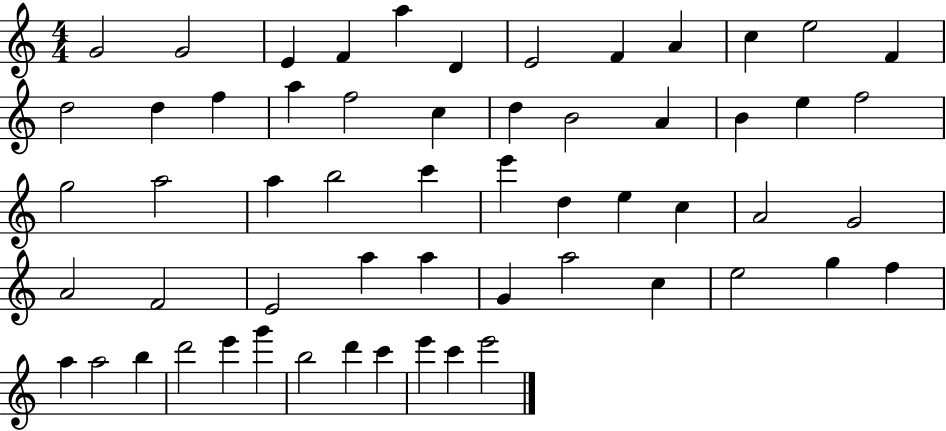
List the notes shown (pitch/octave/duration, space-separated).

G4/h G4/h E4/q F4/q A5/q D4/q E4/h F4/q A4/q C5/q E5/h F4/q D5/h D5/q F5/q A5/q F5/h C5/q D5/q B4/h A4/q B4/q E5/q F5/h G5/h A5/h A5/q B5/h C6/q E6/q D5/q E5/q C5/q A4/h G4/h A4/h F4/h E4/h A5/q A5/q G4/q A5/h C5/q E5/h G5/q F5/q A5/q A5/h B5/q D6/h E6/q G6/q B5/h D6/q C6/q E6/q C6/q E6/h